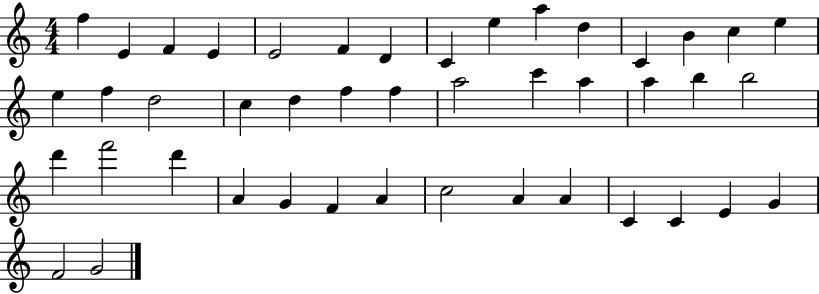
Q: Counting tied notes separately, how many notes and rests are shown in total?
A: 44